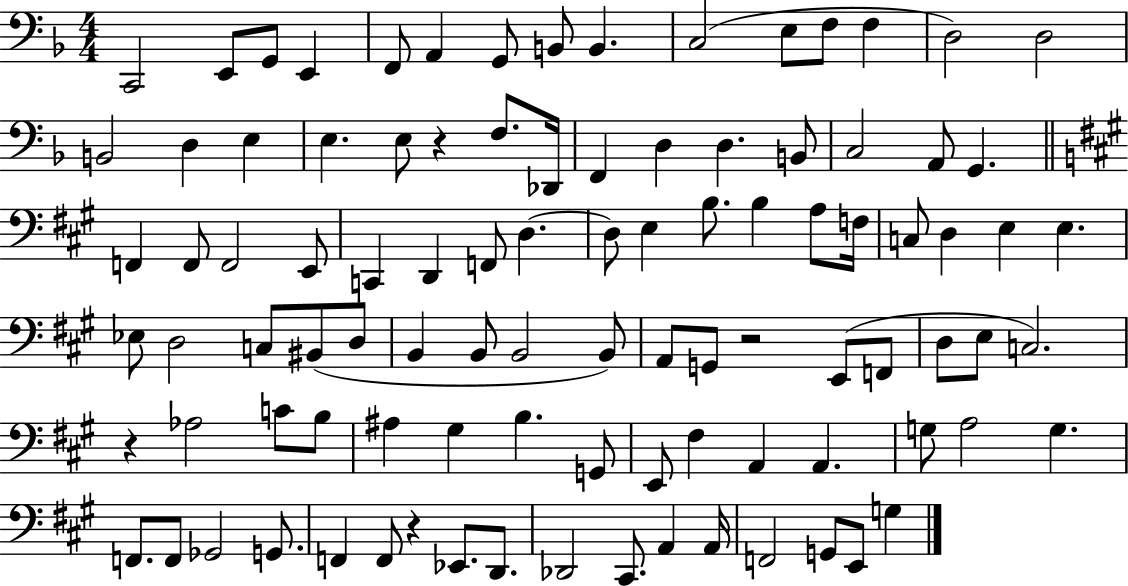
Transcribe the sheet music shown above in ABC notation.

X:1
T:
M:4/4
L:1/8
K:F clef=bass
C,,4 E,, G,, E,,2 | F,, A,,2 G,, =B,, =B,,3 | (C,4 E, F, F,2 | D,4) D,4 |
=B,,4 D,2 E,2 | E,3 E, z2 F,3/2 _D,,/2 | F,,2 D,2 D,3 =B,, | C,4 A,, G,,3 ||
K:A clef=bass
=F,,2 =F,, =F,,4 E,, | =C,,2 D,,2 =F,, D,3- | D, E,2 B,3/2 B,2 A, =F,/2 | =C, D,2 E,2 E,3 |
_E, D,4 =C, (^B,, D, | B,,2 B,, B,,4 B,,) | A,, =G,, z4 (E,, =F,, | D, E, =C,6) |
z2 _A,4 =C B, | ^A,2 G,2 B,3 =G,, | E,, F,2 A,,2 A,,3 | =G, A,4 =G,3 |
=F,,3/2 =F,, _G,,4 =G,,3/2 | =F,,2 =F,, z2 _E,,3/2 D,,3/2 | _D,,4 C,,3/2 A,,2 A,,/2 | =F,,4 =G,, E,, =G,2 |]